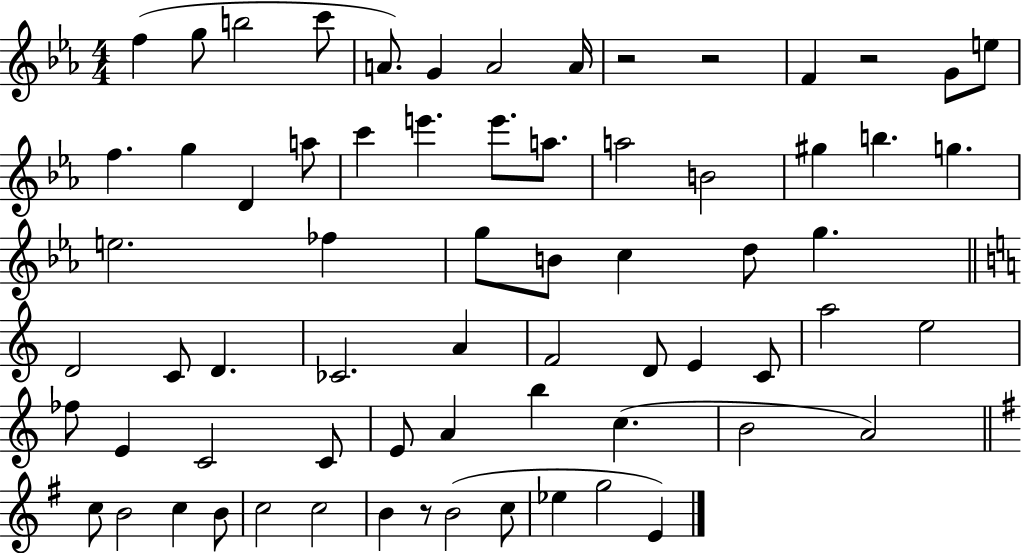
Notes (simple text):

F5/q G5/e B5/h C6/e A4/e. G4/q A4/h A4/s R/h R/h F4/q R/h G4/e E5/e F5/q. G5/q D4/q A5/e C6/q E6/q. E6/e. A5/e. A5/h B4/h G#5/q B5/q. G5/q. E5/h. Fb5/q G5/e B4/e C5/q D5/e G5/q. D4/h C4/e D4/q. Cb4/h. A4/q F4/h D4/e E4/q C4/e A5/h E5/h Fb5/e E4/q C4/h C4/e E4/e A4/q B5/q C5/q. B4/h A4/h C5/e B4/h C5/q B4/e C5/h C5/h B4/q R/e B4/h C5/e Eb5/q G5/h E4/q